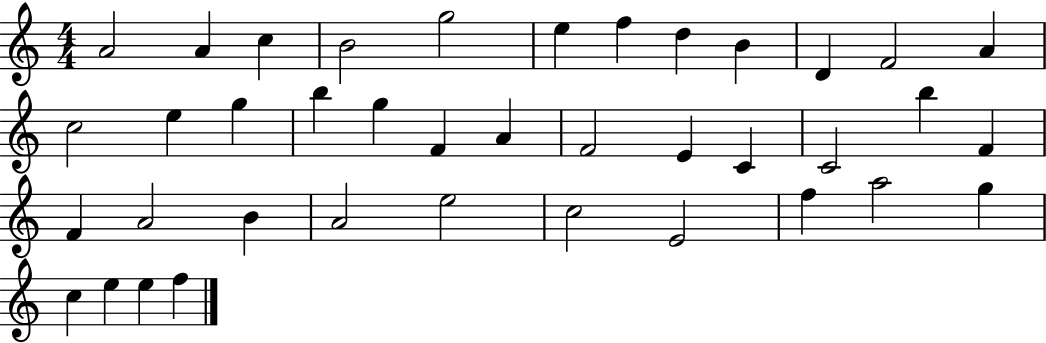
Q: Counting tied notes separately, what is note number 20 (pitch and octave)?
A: F4